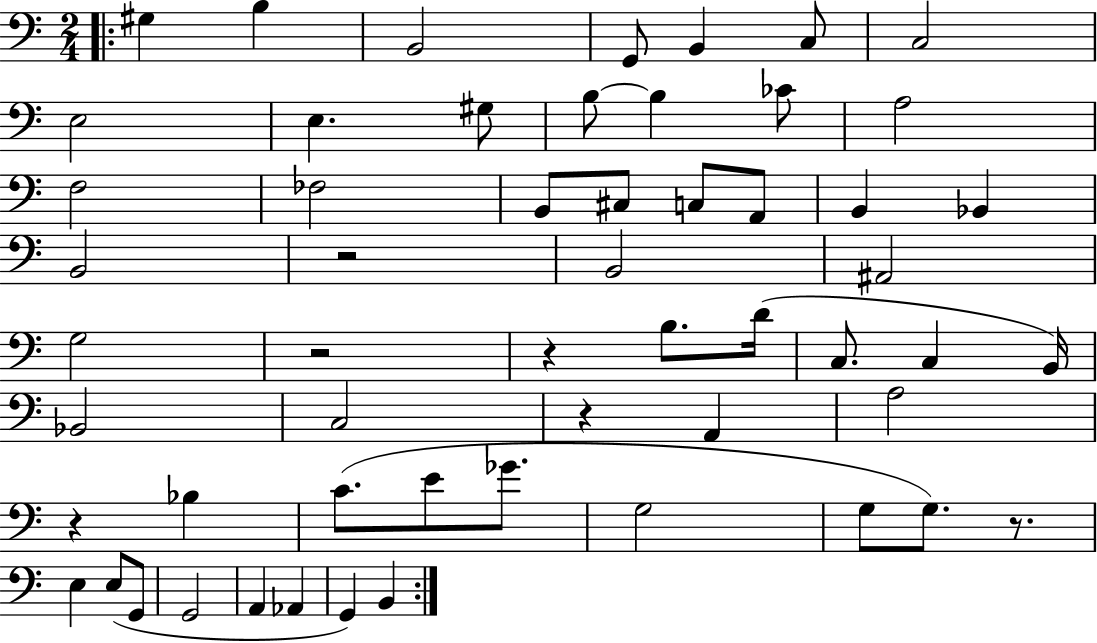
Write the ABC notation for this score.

X:1
T:
M:2/4
L:1/8
K:C clef=bass
|: ^G,2 B,2 | B,,4 | G,, B,,2 C, | C,4 |
E,4 | E,3 ^G, | B,- B,2 _C | A,4 |
F,4 | _F,4 | B,, ^C, =C, A,, | B,,2 _B,,2 |
B,,4 | z4 | B,,4 | ^A,,4 |
G,4 | z4 | z2 B,3/2 (D/2 | C,3/2 C,2 B,,/2) |
_B,,4 | C,4 | z2 A,,2 | A,4 |
z2 _B,2 | (C3/2 E _G3/2 | G,4 | G, G,3/2) z3/2 |
E,2 (E, G,, | G,,4 | A,,2 _A,,2 | G,,2) B,,2 :|